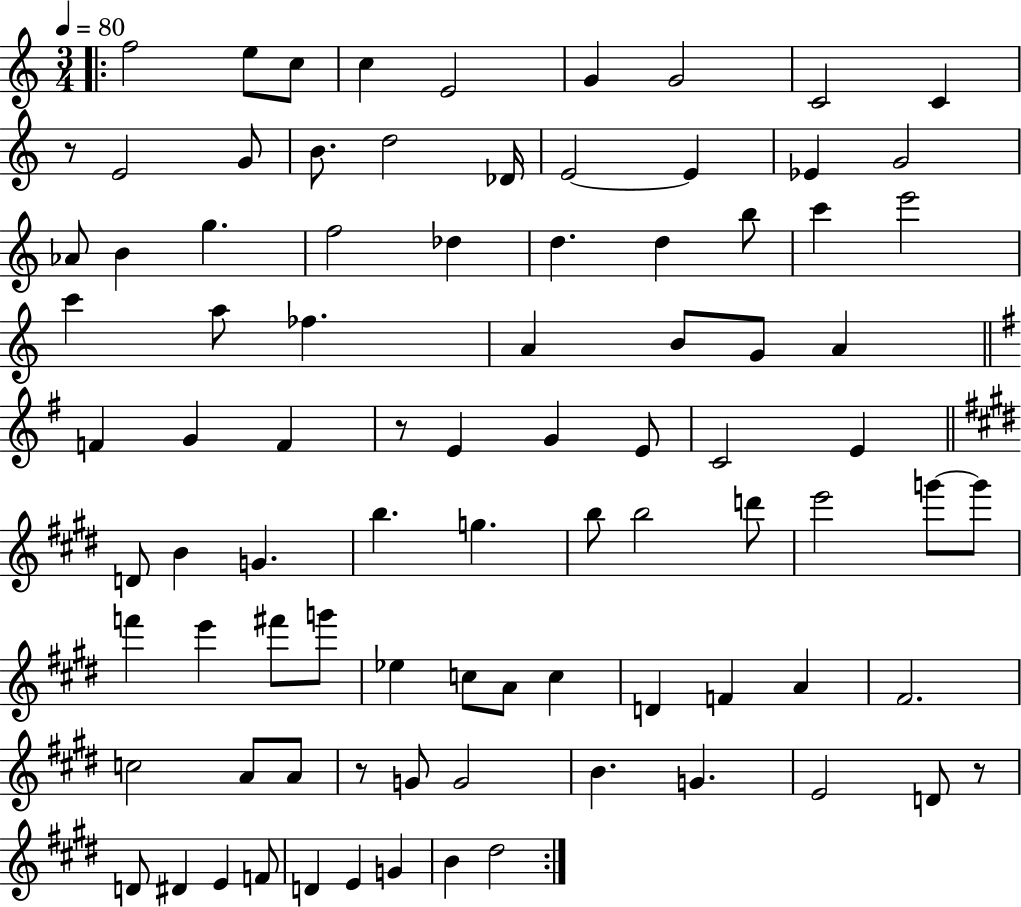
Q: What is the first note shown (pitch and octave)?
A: F5